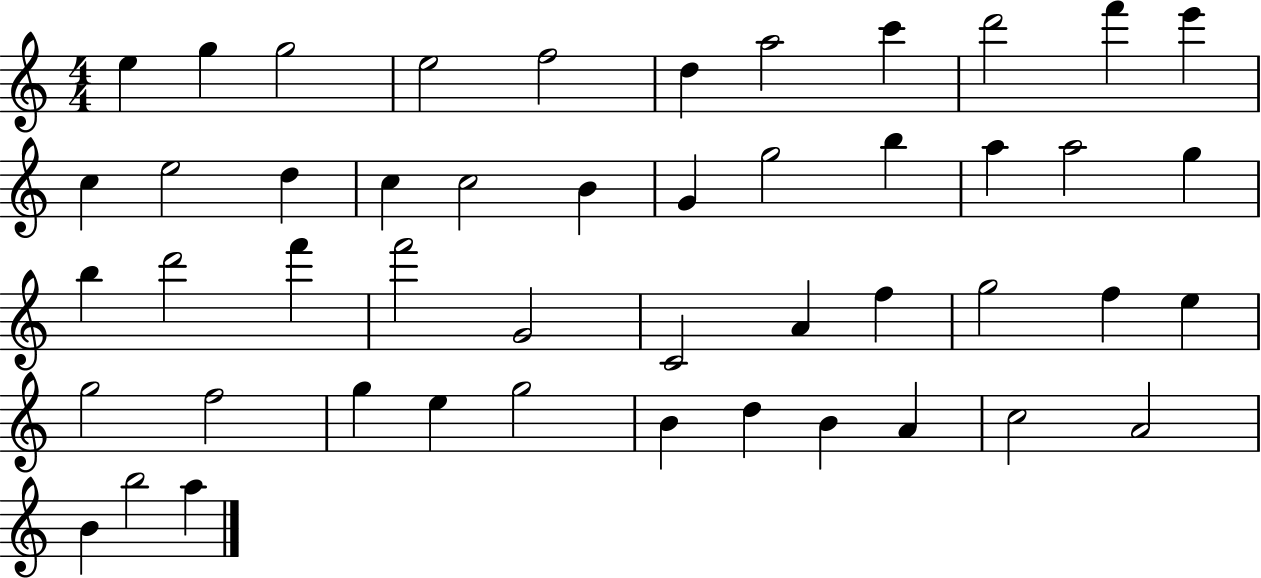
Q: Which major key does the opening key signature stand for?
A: C major